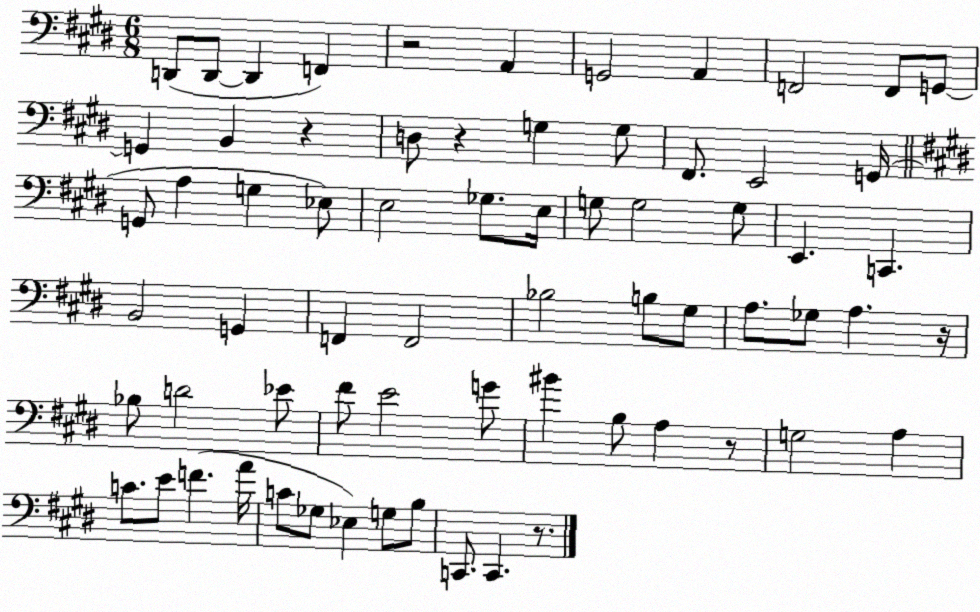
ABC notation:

X:1
T:
M:6/8
L:1/8
K:E clef=bass
(=D,, =D,,- =D,,2 =F,,2) | z4 A,,2 | =G,,4 A,,2 | =F,,4 =F,, =G,,- |
=G,,2 B,,2 z2 | =D, z2 =G,2 =G, | F,,3/2 E,,4 (=G,,/2 ||
K:E clef=bass
=G,, A,2 =G,2 _E,) | E,4 _G,3/2 E,/2 | =G, =G,4 =G, | E,,3 =C,,3 |
B,,4 =G,,2 | =F,,2 =F,,4 | _B,4 =B, G, | A,3/2 _G, A,3 z/2 |
_B, =D4 _E | F E4 =G | ^B2 =B, A,2 z | =G,4 A,2 |
=C3/2 E (=F3 A/2 | =C _G, _E,2) =G, B, | =C,,3/2 =C,,3 z3/2 |]